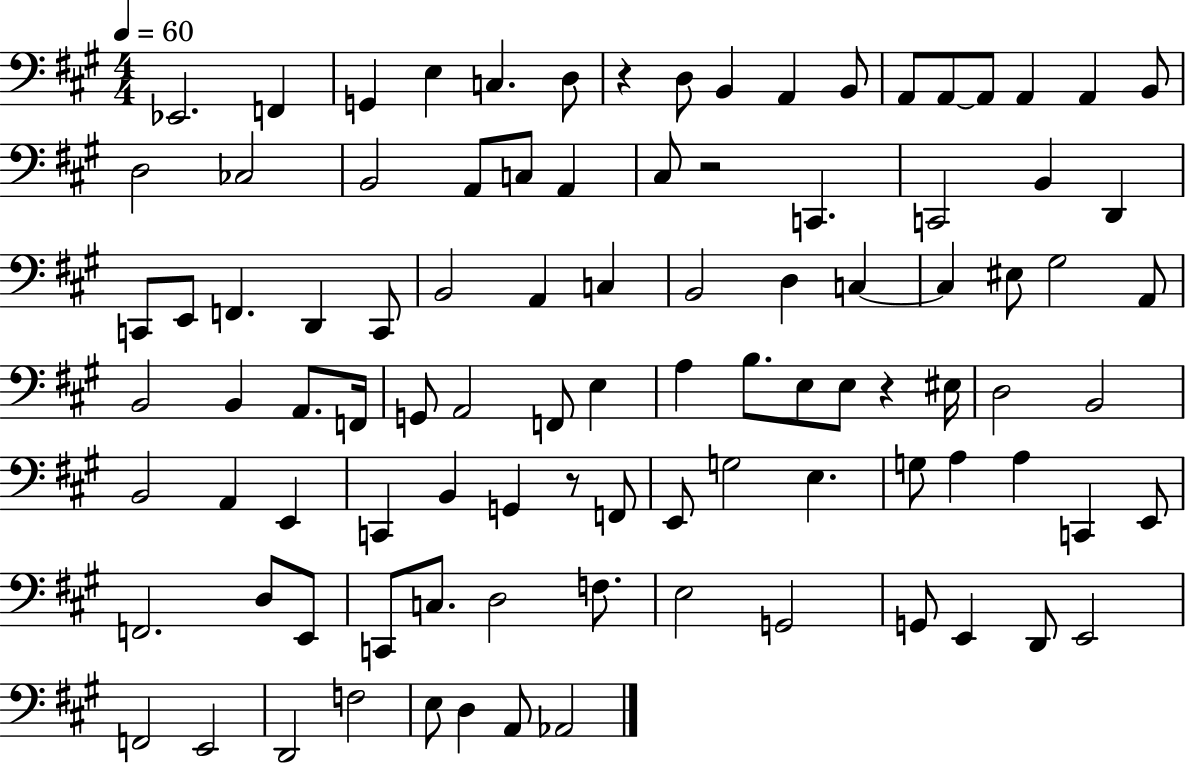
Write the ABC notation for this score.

X:1
T:
M:4/4
L:1/8
Q:1/4=60
K:A clef=bass
_E,,6 =F,,2 | =G,,2 E,2 =C,3 D, | z2 D, B,,2 A,,2 B,, | A,, A,,- A,, A,,2 A,,2 B,, |
D,4 _C,4 | B,,4 A,, =C, A,,2 | C, z4 =C,,3 | =C,,4 B,,2 D,,2 |
=C,, E,, =F,,3 D,,2 =C,, | B,,4 A,,2 =C,2 | B,,4 D,2 =C,2- | =C,2 ^E, G,4 A,, |
B,,4 B,,2 A,,3/2 =F,,/2 | =G,, A,,4 =F,, E,2 | A,2 B,3/2 E, E, z2 ^E,/2 | D,4 B,,4 |
B,,4 A,,2 E,,2 | =C,,2 B,,2 =G,,2 z =F,, | E,, =G,4 E,3 | =G, A,2 A,2 =C,,2 E,, |
=F,,6 D, E,, | =C,, =C,3/2 D,4 =F,3/2 | E,4 =G,,4 | =G,, E,,2 D,, E,,4 |
=F,,4 E,,4 | D,,4 =F,4 | E, D,2 A,, _A,,4 |]